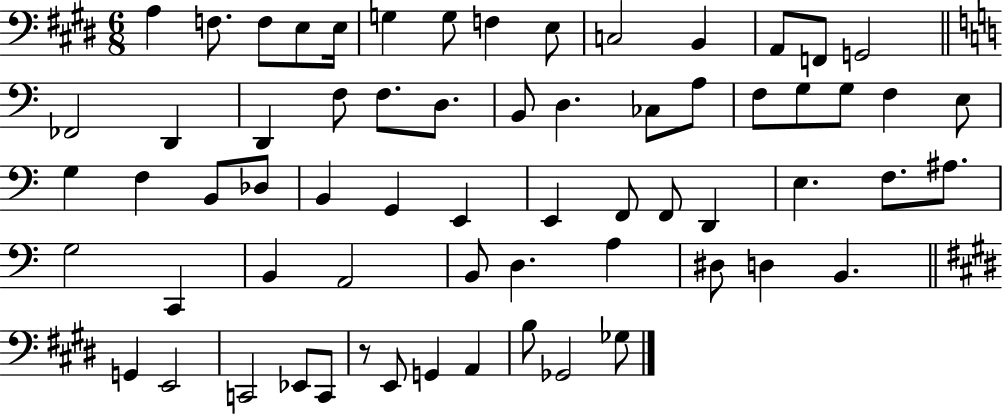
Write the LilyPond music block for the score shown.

{
  \clef bass
  \numericTimeSignature
  \time 6/8
  \key e \major
  a4 f8. f8 e8 e16 | g4 g8 f4 e8 | c2 b,4 | a,8 f,8 g,2 | \break \bar "||" \break \key c \major fes,2 d,4 | d,4 f8 f8. d8. | b,8 d4. ces8 a8 | f8 g8 g8 f4 e8 | \break g4 f4 b,8 des8 | b,4 g,4 e,4 | e,4 f,8 f,8 d,4 | e4. f8. ais8. | \break g2 c,4 | b,4 a,2 | b,8 d4. a4 | dis8 d4 b,4. | \break \bar "||" \break \key e \major g,4 e,2 | c,2 ees,8 c,8 | r8 e,8 g,4 a,4 | b8 ges,2 ges8 | \break \bar "|."
}